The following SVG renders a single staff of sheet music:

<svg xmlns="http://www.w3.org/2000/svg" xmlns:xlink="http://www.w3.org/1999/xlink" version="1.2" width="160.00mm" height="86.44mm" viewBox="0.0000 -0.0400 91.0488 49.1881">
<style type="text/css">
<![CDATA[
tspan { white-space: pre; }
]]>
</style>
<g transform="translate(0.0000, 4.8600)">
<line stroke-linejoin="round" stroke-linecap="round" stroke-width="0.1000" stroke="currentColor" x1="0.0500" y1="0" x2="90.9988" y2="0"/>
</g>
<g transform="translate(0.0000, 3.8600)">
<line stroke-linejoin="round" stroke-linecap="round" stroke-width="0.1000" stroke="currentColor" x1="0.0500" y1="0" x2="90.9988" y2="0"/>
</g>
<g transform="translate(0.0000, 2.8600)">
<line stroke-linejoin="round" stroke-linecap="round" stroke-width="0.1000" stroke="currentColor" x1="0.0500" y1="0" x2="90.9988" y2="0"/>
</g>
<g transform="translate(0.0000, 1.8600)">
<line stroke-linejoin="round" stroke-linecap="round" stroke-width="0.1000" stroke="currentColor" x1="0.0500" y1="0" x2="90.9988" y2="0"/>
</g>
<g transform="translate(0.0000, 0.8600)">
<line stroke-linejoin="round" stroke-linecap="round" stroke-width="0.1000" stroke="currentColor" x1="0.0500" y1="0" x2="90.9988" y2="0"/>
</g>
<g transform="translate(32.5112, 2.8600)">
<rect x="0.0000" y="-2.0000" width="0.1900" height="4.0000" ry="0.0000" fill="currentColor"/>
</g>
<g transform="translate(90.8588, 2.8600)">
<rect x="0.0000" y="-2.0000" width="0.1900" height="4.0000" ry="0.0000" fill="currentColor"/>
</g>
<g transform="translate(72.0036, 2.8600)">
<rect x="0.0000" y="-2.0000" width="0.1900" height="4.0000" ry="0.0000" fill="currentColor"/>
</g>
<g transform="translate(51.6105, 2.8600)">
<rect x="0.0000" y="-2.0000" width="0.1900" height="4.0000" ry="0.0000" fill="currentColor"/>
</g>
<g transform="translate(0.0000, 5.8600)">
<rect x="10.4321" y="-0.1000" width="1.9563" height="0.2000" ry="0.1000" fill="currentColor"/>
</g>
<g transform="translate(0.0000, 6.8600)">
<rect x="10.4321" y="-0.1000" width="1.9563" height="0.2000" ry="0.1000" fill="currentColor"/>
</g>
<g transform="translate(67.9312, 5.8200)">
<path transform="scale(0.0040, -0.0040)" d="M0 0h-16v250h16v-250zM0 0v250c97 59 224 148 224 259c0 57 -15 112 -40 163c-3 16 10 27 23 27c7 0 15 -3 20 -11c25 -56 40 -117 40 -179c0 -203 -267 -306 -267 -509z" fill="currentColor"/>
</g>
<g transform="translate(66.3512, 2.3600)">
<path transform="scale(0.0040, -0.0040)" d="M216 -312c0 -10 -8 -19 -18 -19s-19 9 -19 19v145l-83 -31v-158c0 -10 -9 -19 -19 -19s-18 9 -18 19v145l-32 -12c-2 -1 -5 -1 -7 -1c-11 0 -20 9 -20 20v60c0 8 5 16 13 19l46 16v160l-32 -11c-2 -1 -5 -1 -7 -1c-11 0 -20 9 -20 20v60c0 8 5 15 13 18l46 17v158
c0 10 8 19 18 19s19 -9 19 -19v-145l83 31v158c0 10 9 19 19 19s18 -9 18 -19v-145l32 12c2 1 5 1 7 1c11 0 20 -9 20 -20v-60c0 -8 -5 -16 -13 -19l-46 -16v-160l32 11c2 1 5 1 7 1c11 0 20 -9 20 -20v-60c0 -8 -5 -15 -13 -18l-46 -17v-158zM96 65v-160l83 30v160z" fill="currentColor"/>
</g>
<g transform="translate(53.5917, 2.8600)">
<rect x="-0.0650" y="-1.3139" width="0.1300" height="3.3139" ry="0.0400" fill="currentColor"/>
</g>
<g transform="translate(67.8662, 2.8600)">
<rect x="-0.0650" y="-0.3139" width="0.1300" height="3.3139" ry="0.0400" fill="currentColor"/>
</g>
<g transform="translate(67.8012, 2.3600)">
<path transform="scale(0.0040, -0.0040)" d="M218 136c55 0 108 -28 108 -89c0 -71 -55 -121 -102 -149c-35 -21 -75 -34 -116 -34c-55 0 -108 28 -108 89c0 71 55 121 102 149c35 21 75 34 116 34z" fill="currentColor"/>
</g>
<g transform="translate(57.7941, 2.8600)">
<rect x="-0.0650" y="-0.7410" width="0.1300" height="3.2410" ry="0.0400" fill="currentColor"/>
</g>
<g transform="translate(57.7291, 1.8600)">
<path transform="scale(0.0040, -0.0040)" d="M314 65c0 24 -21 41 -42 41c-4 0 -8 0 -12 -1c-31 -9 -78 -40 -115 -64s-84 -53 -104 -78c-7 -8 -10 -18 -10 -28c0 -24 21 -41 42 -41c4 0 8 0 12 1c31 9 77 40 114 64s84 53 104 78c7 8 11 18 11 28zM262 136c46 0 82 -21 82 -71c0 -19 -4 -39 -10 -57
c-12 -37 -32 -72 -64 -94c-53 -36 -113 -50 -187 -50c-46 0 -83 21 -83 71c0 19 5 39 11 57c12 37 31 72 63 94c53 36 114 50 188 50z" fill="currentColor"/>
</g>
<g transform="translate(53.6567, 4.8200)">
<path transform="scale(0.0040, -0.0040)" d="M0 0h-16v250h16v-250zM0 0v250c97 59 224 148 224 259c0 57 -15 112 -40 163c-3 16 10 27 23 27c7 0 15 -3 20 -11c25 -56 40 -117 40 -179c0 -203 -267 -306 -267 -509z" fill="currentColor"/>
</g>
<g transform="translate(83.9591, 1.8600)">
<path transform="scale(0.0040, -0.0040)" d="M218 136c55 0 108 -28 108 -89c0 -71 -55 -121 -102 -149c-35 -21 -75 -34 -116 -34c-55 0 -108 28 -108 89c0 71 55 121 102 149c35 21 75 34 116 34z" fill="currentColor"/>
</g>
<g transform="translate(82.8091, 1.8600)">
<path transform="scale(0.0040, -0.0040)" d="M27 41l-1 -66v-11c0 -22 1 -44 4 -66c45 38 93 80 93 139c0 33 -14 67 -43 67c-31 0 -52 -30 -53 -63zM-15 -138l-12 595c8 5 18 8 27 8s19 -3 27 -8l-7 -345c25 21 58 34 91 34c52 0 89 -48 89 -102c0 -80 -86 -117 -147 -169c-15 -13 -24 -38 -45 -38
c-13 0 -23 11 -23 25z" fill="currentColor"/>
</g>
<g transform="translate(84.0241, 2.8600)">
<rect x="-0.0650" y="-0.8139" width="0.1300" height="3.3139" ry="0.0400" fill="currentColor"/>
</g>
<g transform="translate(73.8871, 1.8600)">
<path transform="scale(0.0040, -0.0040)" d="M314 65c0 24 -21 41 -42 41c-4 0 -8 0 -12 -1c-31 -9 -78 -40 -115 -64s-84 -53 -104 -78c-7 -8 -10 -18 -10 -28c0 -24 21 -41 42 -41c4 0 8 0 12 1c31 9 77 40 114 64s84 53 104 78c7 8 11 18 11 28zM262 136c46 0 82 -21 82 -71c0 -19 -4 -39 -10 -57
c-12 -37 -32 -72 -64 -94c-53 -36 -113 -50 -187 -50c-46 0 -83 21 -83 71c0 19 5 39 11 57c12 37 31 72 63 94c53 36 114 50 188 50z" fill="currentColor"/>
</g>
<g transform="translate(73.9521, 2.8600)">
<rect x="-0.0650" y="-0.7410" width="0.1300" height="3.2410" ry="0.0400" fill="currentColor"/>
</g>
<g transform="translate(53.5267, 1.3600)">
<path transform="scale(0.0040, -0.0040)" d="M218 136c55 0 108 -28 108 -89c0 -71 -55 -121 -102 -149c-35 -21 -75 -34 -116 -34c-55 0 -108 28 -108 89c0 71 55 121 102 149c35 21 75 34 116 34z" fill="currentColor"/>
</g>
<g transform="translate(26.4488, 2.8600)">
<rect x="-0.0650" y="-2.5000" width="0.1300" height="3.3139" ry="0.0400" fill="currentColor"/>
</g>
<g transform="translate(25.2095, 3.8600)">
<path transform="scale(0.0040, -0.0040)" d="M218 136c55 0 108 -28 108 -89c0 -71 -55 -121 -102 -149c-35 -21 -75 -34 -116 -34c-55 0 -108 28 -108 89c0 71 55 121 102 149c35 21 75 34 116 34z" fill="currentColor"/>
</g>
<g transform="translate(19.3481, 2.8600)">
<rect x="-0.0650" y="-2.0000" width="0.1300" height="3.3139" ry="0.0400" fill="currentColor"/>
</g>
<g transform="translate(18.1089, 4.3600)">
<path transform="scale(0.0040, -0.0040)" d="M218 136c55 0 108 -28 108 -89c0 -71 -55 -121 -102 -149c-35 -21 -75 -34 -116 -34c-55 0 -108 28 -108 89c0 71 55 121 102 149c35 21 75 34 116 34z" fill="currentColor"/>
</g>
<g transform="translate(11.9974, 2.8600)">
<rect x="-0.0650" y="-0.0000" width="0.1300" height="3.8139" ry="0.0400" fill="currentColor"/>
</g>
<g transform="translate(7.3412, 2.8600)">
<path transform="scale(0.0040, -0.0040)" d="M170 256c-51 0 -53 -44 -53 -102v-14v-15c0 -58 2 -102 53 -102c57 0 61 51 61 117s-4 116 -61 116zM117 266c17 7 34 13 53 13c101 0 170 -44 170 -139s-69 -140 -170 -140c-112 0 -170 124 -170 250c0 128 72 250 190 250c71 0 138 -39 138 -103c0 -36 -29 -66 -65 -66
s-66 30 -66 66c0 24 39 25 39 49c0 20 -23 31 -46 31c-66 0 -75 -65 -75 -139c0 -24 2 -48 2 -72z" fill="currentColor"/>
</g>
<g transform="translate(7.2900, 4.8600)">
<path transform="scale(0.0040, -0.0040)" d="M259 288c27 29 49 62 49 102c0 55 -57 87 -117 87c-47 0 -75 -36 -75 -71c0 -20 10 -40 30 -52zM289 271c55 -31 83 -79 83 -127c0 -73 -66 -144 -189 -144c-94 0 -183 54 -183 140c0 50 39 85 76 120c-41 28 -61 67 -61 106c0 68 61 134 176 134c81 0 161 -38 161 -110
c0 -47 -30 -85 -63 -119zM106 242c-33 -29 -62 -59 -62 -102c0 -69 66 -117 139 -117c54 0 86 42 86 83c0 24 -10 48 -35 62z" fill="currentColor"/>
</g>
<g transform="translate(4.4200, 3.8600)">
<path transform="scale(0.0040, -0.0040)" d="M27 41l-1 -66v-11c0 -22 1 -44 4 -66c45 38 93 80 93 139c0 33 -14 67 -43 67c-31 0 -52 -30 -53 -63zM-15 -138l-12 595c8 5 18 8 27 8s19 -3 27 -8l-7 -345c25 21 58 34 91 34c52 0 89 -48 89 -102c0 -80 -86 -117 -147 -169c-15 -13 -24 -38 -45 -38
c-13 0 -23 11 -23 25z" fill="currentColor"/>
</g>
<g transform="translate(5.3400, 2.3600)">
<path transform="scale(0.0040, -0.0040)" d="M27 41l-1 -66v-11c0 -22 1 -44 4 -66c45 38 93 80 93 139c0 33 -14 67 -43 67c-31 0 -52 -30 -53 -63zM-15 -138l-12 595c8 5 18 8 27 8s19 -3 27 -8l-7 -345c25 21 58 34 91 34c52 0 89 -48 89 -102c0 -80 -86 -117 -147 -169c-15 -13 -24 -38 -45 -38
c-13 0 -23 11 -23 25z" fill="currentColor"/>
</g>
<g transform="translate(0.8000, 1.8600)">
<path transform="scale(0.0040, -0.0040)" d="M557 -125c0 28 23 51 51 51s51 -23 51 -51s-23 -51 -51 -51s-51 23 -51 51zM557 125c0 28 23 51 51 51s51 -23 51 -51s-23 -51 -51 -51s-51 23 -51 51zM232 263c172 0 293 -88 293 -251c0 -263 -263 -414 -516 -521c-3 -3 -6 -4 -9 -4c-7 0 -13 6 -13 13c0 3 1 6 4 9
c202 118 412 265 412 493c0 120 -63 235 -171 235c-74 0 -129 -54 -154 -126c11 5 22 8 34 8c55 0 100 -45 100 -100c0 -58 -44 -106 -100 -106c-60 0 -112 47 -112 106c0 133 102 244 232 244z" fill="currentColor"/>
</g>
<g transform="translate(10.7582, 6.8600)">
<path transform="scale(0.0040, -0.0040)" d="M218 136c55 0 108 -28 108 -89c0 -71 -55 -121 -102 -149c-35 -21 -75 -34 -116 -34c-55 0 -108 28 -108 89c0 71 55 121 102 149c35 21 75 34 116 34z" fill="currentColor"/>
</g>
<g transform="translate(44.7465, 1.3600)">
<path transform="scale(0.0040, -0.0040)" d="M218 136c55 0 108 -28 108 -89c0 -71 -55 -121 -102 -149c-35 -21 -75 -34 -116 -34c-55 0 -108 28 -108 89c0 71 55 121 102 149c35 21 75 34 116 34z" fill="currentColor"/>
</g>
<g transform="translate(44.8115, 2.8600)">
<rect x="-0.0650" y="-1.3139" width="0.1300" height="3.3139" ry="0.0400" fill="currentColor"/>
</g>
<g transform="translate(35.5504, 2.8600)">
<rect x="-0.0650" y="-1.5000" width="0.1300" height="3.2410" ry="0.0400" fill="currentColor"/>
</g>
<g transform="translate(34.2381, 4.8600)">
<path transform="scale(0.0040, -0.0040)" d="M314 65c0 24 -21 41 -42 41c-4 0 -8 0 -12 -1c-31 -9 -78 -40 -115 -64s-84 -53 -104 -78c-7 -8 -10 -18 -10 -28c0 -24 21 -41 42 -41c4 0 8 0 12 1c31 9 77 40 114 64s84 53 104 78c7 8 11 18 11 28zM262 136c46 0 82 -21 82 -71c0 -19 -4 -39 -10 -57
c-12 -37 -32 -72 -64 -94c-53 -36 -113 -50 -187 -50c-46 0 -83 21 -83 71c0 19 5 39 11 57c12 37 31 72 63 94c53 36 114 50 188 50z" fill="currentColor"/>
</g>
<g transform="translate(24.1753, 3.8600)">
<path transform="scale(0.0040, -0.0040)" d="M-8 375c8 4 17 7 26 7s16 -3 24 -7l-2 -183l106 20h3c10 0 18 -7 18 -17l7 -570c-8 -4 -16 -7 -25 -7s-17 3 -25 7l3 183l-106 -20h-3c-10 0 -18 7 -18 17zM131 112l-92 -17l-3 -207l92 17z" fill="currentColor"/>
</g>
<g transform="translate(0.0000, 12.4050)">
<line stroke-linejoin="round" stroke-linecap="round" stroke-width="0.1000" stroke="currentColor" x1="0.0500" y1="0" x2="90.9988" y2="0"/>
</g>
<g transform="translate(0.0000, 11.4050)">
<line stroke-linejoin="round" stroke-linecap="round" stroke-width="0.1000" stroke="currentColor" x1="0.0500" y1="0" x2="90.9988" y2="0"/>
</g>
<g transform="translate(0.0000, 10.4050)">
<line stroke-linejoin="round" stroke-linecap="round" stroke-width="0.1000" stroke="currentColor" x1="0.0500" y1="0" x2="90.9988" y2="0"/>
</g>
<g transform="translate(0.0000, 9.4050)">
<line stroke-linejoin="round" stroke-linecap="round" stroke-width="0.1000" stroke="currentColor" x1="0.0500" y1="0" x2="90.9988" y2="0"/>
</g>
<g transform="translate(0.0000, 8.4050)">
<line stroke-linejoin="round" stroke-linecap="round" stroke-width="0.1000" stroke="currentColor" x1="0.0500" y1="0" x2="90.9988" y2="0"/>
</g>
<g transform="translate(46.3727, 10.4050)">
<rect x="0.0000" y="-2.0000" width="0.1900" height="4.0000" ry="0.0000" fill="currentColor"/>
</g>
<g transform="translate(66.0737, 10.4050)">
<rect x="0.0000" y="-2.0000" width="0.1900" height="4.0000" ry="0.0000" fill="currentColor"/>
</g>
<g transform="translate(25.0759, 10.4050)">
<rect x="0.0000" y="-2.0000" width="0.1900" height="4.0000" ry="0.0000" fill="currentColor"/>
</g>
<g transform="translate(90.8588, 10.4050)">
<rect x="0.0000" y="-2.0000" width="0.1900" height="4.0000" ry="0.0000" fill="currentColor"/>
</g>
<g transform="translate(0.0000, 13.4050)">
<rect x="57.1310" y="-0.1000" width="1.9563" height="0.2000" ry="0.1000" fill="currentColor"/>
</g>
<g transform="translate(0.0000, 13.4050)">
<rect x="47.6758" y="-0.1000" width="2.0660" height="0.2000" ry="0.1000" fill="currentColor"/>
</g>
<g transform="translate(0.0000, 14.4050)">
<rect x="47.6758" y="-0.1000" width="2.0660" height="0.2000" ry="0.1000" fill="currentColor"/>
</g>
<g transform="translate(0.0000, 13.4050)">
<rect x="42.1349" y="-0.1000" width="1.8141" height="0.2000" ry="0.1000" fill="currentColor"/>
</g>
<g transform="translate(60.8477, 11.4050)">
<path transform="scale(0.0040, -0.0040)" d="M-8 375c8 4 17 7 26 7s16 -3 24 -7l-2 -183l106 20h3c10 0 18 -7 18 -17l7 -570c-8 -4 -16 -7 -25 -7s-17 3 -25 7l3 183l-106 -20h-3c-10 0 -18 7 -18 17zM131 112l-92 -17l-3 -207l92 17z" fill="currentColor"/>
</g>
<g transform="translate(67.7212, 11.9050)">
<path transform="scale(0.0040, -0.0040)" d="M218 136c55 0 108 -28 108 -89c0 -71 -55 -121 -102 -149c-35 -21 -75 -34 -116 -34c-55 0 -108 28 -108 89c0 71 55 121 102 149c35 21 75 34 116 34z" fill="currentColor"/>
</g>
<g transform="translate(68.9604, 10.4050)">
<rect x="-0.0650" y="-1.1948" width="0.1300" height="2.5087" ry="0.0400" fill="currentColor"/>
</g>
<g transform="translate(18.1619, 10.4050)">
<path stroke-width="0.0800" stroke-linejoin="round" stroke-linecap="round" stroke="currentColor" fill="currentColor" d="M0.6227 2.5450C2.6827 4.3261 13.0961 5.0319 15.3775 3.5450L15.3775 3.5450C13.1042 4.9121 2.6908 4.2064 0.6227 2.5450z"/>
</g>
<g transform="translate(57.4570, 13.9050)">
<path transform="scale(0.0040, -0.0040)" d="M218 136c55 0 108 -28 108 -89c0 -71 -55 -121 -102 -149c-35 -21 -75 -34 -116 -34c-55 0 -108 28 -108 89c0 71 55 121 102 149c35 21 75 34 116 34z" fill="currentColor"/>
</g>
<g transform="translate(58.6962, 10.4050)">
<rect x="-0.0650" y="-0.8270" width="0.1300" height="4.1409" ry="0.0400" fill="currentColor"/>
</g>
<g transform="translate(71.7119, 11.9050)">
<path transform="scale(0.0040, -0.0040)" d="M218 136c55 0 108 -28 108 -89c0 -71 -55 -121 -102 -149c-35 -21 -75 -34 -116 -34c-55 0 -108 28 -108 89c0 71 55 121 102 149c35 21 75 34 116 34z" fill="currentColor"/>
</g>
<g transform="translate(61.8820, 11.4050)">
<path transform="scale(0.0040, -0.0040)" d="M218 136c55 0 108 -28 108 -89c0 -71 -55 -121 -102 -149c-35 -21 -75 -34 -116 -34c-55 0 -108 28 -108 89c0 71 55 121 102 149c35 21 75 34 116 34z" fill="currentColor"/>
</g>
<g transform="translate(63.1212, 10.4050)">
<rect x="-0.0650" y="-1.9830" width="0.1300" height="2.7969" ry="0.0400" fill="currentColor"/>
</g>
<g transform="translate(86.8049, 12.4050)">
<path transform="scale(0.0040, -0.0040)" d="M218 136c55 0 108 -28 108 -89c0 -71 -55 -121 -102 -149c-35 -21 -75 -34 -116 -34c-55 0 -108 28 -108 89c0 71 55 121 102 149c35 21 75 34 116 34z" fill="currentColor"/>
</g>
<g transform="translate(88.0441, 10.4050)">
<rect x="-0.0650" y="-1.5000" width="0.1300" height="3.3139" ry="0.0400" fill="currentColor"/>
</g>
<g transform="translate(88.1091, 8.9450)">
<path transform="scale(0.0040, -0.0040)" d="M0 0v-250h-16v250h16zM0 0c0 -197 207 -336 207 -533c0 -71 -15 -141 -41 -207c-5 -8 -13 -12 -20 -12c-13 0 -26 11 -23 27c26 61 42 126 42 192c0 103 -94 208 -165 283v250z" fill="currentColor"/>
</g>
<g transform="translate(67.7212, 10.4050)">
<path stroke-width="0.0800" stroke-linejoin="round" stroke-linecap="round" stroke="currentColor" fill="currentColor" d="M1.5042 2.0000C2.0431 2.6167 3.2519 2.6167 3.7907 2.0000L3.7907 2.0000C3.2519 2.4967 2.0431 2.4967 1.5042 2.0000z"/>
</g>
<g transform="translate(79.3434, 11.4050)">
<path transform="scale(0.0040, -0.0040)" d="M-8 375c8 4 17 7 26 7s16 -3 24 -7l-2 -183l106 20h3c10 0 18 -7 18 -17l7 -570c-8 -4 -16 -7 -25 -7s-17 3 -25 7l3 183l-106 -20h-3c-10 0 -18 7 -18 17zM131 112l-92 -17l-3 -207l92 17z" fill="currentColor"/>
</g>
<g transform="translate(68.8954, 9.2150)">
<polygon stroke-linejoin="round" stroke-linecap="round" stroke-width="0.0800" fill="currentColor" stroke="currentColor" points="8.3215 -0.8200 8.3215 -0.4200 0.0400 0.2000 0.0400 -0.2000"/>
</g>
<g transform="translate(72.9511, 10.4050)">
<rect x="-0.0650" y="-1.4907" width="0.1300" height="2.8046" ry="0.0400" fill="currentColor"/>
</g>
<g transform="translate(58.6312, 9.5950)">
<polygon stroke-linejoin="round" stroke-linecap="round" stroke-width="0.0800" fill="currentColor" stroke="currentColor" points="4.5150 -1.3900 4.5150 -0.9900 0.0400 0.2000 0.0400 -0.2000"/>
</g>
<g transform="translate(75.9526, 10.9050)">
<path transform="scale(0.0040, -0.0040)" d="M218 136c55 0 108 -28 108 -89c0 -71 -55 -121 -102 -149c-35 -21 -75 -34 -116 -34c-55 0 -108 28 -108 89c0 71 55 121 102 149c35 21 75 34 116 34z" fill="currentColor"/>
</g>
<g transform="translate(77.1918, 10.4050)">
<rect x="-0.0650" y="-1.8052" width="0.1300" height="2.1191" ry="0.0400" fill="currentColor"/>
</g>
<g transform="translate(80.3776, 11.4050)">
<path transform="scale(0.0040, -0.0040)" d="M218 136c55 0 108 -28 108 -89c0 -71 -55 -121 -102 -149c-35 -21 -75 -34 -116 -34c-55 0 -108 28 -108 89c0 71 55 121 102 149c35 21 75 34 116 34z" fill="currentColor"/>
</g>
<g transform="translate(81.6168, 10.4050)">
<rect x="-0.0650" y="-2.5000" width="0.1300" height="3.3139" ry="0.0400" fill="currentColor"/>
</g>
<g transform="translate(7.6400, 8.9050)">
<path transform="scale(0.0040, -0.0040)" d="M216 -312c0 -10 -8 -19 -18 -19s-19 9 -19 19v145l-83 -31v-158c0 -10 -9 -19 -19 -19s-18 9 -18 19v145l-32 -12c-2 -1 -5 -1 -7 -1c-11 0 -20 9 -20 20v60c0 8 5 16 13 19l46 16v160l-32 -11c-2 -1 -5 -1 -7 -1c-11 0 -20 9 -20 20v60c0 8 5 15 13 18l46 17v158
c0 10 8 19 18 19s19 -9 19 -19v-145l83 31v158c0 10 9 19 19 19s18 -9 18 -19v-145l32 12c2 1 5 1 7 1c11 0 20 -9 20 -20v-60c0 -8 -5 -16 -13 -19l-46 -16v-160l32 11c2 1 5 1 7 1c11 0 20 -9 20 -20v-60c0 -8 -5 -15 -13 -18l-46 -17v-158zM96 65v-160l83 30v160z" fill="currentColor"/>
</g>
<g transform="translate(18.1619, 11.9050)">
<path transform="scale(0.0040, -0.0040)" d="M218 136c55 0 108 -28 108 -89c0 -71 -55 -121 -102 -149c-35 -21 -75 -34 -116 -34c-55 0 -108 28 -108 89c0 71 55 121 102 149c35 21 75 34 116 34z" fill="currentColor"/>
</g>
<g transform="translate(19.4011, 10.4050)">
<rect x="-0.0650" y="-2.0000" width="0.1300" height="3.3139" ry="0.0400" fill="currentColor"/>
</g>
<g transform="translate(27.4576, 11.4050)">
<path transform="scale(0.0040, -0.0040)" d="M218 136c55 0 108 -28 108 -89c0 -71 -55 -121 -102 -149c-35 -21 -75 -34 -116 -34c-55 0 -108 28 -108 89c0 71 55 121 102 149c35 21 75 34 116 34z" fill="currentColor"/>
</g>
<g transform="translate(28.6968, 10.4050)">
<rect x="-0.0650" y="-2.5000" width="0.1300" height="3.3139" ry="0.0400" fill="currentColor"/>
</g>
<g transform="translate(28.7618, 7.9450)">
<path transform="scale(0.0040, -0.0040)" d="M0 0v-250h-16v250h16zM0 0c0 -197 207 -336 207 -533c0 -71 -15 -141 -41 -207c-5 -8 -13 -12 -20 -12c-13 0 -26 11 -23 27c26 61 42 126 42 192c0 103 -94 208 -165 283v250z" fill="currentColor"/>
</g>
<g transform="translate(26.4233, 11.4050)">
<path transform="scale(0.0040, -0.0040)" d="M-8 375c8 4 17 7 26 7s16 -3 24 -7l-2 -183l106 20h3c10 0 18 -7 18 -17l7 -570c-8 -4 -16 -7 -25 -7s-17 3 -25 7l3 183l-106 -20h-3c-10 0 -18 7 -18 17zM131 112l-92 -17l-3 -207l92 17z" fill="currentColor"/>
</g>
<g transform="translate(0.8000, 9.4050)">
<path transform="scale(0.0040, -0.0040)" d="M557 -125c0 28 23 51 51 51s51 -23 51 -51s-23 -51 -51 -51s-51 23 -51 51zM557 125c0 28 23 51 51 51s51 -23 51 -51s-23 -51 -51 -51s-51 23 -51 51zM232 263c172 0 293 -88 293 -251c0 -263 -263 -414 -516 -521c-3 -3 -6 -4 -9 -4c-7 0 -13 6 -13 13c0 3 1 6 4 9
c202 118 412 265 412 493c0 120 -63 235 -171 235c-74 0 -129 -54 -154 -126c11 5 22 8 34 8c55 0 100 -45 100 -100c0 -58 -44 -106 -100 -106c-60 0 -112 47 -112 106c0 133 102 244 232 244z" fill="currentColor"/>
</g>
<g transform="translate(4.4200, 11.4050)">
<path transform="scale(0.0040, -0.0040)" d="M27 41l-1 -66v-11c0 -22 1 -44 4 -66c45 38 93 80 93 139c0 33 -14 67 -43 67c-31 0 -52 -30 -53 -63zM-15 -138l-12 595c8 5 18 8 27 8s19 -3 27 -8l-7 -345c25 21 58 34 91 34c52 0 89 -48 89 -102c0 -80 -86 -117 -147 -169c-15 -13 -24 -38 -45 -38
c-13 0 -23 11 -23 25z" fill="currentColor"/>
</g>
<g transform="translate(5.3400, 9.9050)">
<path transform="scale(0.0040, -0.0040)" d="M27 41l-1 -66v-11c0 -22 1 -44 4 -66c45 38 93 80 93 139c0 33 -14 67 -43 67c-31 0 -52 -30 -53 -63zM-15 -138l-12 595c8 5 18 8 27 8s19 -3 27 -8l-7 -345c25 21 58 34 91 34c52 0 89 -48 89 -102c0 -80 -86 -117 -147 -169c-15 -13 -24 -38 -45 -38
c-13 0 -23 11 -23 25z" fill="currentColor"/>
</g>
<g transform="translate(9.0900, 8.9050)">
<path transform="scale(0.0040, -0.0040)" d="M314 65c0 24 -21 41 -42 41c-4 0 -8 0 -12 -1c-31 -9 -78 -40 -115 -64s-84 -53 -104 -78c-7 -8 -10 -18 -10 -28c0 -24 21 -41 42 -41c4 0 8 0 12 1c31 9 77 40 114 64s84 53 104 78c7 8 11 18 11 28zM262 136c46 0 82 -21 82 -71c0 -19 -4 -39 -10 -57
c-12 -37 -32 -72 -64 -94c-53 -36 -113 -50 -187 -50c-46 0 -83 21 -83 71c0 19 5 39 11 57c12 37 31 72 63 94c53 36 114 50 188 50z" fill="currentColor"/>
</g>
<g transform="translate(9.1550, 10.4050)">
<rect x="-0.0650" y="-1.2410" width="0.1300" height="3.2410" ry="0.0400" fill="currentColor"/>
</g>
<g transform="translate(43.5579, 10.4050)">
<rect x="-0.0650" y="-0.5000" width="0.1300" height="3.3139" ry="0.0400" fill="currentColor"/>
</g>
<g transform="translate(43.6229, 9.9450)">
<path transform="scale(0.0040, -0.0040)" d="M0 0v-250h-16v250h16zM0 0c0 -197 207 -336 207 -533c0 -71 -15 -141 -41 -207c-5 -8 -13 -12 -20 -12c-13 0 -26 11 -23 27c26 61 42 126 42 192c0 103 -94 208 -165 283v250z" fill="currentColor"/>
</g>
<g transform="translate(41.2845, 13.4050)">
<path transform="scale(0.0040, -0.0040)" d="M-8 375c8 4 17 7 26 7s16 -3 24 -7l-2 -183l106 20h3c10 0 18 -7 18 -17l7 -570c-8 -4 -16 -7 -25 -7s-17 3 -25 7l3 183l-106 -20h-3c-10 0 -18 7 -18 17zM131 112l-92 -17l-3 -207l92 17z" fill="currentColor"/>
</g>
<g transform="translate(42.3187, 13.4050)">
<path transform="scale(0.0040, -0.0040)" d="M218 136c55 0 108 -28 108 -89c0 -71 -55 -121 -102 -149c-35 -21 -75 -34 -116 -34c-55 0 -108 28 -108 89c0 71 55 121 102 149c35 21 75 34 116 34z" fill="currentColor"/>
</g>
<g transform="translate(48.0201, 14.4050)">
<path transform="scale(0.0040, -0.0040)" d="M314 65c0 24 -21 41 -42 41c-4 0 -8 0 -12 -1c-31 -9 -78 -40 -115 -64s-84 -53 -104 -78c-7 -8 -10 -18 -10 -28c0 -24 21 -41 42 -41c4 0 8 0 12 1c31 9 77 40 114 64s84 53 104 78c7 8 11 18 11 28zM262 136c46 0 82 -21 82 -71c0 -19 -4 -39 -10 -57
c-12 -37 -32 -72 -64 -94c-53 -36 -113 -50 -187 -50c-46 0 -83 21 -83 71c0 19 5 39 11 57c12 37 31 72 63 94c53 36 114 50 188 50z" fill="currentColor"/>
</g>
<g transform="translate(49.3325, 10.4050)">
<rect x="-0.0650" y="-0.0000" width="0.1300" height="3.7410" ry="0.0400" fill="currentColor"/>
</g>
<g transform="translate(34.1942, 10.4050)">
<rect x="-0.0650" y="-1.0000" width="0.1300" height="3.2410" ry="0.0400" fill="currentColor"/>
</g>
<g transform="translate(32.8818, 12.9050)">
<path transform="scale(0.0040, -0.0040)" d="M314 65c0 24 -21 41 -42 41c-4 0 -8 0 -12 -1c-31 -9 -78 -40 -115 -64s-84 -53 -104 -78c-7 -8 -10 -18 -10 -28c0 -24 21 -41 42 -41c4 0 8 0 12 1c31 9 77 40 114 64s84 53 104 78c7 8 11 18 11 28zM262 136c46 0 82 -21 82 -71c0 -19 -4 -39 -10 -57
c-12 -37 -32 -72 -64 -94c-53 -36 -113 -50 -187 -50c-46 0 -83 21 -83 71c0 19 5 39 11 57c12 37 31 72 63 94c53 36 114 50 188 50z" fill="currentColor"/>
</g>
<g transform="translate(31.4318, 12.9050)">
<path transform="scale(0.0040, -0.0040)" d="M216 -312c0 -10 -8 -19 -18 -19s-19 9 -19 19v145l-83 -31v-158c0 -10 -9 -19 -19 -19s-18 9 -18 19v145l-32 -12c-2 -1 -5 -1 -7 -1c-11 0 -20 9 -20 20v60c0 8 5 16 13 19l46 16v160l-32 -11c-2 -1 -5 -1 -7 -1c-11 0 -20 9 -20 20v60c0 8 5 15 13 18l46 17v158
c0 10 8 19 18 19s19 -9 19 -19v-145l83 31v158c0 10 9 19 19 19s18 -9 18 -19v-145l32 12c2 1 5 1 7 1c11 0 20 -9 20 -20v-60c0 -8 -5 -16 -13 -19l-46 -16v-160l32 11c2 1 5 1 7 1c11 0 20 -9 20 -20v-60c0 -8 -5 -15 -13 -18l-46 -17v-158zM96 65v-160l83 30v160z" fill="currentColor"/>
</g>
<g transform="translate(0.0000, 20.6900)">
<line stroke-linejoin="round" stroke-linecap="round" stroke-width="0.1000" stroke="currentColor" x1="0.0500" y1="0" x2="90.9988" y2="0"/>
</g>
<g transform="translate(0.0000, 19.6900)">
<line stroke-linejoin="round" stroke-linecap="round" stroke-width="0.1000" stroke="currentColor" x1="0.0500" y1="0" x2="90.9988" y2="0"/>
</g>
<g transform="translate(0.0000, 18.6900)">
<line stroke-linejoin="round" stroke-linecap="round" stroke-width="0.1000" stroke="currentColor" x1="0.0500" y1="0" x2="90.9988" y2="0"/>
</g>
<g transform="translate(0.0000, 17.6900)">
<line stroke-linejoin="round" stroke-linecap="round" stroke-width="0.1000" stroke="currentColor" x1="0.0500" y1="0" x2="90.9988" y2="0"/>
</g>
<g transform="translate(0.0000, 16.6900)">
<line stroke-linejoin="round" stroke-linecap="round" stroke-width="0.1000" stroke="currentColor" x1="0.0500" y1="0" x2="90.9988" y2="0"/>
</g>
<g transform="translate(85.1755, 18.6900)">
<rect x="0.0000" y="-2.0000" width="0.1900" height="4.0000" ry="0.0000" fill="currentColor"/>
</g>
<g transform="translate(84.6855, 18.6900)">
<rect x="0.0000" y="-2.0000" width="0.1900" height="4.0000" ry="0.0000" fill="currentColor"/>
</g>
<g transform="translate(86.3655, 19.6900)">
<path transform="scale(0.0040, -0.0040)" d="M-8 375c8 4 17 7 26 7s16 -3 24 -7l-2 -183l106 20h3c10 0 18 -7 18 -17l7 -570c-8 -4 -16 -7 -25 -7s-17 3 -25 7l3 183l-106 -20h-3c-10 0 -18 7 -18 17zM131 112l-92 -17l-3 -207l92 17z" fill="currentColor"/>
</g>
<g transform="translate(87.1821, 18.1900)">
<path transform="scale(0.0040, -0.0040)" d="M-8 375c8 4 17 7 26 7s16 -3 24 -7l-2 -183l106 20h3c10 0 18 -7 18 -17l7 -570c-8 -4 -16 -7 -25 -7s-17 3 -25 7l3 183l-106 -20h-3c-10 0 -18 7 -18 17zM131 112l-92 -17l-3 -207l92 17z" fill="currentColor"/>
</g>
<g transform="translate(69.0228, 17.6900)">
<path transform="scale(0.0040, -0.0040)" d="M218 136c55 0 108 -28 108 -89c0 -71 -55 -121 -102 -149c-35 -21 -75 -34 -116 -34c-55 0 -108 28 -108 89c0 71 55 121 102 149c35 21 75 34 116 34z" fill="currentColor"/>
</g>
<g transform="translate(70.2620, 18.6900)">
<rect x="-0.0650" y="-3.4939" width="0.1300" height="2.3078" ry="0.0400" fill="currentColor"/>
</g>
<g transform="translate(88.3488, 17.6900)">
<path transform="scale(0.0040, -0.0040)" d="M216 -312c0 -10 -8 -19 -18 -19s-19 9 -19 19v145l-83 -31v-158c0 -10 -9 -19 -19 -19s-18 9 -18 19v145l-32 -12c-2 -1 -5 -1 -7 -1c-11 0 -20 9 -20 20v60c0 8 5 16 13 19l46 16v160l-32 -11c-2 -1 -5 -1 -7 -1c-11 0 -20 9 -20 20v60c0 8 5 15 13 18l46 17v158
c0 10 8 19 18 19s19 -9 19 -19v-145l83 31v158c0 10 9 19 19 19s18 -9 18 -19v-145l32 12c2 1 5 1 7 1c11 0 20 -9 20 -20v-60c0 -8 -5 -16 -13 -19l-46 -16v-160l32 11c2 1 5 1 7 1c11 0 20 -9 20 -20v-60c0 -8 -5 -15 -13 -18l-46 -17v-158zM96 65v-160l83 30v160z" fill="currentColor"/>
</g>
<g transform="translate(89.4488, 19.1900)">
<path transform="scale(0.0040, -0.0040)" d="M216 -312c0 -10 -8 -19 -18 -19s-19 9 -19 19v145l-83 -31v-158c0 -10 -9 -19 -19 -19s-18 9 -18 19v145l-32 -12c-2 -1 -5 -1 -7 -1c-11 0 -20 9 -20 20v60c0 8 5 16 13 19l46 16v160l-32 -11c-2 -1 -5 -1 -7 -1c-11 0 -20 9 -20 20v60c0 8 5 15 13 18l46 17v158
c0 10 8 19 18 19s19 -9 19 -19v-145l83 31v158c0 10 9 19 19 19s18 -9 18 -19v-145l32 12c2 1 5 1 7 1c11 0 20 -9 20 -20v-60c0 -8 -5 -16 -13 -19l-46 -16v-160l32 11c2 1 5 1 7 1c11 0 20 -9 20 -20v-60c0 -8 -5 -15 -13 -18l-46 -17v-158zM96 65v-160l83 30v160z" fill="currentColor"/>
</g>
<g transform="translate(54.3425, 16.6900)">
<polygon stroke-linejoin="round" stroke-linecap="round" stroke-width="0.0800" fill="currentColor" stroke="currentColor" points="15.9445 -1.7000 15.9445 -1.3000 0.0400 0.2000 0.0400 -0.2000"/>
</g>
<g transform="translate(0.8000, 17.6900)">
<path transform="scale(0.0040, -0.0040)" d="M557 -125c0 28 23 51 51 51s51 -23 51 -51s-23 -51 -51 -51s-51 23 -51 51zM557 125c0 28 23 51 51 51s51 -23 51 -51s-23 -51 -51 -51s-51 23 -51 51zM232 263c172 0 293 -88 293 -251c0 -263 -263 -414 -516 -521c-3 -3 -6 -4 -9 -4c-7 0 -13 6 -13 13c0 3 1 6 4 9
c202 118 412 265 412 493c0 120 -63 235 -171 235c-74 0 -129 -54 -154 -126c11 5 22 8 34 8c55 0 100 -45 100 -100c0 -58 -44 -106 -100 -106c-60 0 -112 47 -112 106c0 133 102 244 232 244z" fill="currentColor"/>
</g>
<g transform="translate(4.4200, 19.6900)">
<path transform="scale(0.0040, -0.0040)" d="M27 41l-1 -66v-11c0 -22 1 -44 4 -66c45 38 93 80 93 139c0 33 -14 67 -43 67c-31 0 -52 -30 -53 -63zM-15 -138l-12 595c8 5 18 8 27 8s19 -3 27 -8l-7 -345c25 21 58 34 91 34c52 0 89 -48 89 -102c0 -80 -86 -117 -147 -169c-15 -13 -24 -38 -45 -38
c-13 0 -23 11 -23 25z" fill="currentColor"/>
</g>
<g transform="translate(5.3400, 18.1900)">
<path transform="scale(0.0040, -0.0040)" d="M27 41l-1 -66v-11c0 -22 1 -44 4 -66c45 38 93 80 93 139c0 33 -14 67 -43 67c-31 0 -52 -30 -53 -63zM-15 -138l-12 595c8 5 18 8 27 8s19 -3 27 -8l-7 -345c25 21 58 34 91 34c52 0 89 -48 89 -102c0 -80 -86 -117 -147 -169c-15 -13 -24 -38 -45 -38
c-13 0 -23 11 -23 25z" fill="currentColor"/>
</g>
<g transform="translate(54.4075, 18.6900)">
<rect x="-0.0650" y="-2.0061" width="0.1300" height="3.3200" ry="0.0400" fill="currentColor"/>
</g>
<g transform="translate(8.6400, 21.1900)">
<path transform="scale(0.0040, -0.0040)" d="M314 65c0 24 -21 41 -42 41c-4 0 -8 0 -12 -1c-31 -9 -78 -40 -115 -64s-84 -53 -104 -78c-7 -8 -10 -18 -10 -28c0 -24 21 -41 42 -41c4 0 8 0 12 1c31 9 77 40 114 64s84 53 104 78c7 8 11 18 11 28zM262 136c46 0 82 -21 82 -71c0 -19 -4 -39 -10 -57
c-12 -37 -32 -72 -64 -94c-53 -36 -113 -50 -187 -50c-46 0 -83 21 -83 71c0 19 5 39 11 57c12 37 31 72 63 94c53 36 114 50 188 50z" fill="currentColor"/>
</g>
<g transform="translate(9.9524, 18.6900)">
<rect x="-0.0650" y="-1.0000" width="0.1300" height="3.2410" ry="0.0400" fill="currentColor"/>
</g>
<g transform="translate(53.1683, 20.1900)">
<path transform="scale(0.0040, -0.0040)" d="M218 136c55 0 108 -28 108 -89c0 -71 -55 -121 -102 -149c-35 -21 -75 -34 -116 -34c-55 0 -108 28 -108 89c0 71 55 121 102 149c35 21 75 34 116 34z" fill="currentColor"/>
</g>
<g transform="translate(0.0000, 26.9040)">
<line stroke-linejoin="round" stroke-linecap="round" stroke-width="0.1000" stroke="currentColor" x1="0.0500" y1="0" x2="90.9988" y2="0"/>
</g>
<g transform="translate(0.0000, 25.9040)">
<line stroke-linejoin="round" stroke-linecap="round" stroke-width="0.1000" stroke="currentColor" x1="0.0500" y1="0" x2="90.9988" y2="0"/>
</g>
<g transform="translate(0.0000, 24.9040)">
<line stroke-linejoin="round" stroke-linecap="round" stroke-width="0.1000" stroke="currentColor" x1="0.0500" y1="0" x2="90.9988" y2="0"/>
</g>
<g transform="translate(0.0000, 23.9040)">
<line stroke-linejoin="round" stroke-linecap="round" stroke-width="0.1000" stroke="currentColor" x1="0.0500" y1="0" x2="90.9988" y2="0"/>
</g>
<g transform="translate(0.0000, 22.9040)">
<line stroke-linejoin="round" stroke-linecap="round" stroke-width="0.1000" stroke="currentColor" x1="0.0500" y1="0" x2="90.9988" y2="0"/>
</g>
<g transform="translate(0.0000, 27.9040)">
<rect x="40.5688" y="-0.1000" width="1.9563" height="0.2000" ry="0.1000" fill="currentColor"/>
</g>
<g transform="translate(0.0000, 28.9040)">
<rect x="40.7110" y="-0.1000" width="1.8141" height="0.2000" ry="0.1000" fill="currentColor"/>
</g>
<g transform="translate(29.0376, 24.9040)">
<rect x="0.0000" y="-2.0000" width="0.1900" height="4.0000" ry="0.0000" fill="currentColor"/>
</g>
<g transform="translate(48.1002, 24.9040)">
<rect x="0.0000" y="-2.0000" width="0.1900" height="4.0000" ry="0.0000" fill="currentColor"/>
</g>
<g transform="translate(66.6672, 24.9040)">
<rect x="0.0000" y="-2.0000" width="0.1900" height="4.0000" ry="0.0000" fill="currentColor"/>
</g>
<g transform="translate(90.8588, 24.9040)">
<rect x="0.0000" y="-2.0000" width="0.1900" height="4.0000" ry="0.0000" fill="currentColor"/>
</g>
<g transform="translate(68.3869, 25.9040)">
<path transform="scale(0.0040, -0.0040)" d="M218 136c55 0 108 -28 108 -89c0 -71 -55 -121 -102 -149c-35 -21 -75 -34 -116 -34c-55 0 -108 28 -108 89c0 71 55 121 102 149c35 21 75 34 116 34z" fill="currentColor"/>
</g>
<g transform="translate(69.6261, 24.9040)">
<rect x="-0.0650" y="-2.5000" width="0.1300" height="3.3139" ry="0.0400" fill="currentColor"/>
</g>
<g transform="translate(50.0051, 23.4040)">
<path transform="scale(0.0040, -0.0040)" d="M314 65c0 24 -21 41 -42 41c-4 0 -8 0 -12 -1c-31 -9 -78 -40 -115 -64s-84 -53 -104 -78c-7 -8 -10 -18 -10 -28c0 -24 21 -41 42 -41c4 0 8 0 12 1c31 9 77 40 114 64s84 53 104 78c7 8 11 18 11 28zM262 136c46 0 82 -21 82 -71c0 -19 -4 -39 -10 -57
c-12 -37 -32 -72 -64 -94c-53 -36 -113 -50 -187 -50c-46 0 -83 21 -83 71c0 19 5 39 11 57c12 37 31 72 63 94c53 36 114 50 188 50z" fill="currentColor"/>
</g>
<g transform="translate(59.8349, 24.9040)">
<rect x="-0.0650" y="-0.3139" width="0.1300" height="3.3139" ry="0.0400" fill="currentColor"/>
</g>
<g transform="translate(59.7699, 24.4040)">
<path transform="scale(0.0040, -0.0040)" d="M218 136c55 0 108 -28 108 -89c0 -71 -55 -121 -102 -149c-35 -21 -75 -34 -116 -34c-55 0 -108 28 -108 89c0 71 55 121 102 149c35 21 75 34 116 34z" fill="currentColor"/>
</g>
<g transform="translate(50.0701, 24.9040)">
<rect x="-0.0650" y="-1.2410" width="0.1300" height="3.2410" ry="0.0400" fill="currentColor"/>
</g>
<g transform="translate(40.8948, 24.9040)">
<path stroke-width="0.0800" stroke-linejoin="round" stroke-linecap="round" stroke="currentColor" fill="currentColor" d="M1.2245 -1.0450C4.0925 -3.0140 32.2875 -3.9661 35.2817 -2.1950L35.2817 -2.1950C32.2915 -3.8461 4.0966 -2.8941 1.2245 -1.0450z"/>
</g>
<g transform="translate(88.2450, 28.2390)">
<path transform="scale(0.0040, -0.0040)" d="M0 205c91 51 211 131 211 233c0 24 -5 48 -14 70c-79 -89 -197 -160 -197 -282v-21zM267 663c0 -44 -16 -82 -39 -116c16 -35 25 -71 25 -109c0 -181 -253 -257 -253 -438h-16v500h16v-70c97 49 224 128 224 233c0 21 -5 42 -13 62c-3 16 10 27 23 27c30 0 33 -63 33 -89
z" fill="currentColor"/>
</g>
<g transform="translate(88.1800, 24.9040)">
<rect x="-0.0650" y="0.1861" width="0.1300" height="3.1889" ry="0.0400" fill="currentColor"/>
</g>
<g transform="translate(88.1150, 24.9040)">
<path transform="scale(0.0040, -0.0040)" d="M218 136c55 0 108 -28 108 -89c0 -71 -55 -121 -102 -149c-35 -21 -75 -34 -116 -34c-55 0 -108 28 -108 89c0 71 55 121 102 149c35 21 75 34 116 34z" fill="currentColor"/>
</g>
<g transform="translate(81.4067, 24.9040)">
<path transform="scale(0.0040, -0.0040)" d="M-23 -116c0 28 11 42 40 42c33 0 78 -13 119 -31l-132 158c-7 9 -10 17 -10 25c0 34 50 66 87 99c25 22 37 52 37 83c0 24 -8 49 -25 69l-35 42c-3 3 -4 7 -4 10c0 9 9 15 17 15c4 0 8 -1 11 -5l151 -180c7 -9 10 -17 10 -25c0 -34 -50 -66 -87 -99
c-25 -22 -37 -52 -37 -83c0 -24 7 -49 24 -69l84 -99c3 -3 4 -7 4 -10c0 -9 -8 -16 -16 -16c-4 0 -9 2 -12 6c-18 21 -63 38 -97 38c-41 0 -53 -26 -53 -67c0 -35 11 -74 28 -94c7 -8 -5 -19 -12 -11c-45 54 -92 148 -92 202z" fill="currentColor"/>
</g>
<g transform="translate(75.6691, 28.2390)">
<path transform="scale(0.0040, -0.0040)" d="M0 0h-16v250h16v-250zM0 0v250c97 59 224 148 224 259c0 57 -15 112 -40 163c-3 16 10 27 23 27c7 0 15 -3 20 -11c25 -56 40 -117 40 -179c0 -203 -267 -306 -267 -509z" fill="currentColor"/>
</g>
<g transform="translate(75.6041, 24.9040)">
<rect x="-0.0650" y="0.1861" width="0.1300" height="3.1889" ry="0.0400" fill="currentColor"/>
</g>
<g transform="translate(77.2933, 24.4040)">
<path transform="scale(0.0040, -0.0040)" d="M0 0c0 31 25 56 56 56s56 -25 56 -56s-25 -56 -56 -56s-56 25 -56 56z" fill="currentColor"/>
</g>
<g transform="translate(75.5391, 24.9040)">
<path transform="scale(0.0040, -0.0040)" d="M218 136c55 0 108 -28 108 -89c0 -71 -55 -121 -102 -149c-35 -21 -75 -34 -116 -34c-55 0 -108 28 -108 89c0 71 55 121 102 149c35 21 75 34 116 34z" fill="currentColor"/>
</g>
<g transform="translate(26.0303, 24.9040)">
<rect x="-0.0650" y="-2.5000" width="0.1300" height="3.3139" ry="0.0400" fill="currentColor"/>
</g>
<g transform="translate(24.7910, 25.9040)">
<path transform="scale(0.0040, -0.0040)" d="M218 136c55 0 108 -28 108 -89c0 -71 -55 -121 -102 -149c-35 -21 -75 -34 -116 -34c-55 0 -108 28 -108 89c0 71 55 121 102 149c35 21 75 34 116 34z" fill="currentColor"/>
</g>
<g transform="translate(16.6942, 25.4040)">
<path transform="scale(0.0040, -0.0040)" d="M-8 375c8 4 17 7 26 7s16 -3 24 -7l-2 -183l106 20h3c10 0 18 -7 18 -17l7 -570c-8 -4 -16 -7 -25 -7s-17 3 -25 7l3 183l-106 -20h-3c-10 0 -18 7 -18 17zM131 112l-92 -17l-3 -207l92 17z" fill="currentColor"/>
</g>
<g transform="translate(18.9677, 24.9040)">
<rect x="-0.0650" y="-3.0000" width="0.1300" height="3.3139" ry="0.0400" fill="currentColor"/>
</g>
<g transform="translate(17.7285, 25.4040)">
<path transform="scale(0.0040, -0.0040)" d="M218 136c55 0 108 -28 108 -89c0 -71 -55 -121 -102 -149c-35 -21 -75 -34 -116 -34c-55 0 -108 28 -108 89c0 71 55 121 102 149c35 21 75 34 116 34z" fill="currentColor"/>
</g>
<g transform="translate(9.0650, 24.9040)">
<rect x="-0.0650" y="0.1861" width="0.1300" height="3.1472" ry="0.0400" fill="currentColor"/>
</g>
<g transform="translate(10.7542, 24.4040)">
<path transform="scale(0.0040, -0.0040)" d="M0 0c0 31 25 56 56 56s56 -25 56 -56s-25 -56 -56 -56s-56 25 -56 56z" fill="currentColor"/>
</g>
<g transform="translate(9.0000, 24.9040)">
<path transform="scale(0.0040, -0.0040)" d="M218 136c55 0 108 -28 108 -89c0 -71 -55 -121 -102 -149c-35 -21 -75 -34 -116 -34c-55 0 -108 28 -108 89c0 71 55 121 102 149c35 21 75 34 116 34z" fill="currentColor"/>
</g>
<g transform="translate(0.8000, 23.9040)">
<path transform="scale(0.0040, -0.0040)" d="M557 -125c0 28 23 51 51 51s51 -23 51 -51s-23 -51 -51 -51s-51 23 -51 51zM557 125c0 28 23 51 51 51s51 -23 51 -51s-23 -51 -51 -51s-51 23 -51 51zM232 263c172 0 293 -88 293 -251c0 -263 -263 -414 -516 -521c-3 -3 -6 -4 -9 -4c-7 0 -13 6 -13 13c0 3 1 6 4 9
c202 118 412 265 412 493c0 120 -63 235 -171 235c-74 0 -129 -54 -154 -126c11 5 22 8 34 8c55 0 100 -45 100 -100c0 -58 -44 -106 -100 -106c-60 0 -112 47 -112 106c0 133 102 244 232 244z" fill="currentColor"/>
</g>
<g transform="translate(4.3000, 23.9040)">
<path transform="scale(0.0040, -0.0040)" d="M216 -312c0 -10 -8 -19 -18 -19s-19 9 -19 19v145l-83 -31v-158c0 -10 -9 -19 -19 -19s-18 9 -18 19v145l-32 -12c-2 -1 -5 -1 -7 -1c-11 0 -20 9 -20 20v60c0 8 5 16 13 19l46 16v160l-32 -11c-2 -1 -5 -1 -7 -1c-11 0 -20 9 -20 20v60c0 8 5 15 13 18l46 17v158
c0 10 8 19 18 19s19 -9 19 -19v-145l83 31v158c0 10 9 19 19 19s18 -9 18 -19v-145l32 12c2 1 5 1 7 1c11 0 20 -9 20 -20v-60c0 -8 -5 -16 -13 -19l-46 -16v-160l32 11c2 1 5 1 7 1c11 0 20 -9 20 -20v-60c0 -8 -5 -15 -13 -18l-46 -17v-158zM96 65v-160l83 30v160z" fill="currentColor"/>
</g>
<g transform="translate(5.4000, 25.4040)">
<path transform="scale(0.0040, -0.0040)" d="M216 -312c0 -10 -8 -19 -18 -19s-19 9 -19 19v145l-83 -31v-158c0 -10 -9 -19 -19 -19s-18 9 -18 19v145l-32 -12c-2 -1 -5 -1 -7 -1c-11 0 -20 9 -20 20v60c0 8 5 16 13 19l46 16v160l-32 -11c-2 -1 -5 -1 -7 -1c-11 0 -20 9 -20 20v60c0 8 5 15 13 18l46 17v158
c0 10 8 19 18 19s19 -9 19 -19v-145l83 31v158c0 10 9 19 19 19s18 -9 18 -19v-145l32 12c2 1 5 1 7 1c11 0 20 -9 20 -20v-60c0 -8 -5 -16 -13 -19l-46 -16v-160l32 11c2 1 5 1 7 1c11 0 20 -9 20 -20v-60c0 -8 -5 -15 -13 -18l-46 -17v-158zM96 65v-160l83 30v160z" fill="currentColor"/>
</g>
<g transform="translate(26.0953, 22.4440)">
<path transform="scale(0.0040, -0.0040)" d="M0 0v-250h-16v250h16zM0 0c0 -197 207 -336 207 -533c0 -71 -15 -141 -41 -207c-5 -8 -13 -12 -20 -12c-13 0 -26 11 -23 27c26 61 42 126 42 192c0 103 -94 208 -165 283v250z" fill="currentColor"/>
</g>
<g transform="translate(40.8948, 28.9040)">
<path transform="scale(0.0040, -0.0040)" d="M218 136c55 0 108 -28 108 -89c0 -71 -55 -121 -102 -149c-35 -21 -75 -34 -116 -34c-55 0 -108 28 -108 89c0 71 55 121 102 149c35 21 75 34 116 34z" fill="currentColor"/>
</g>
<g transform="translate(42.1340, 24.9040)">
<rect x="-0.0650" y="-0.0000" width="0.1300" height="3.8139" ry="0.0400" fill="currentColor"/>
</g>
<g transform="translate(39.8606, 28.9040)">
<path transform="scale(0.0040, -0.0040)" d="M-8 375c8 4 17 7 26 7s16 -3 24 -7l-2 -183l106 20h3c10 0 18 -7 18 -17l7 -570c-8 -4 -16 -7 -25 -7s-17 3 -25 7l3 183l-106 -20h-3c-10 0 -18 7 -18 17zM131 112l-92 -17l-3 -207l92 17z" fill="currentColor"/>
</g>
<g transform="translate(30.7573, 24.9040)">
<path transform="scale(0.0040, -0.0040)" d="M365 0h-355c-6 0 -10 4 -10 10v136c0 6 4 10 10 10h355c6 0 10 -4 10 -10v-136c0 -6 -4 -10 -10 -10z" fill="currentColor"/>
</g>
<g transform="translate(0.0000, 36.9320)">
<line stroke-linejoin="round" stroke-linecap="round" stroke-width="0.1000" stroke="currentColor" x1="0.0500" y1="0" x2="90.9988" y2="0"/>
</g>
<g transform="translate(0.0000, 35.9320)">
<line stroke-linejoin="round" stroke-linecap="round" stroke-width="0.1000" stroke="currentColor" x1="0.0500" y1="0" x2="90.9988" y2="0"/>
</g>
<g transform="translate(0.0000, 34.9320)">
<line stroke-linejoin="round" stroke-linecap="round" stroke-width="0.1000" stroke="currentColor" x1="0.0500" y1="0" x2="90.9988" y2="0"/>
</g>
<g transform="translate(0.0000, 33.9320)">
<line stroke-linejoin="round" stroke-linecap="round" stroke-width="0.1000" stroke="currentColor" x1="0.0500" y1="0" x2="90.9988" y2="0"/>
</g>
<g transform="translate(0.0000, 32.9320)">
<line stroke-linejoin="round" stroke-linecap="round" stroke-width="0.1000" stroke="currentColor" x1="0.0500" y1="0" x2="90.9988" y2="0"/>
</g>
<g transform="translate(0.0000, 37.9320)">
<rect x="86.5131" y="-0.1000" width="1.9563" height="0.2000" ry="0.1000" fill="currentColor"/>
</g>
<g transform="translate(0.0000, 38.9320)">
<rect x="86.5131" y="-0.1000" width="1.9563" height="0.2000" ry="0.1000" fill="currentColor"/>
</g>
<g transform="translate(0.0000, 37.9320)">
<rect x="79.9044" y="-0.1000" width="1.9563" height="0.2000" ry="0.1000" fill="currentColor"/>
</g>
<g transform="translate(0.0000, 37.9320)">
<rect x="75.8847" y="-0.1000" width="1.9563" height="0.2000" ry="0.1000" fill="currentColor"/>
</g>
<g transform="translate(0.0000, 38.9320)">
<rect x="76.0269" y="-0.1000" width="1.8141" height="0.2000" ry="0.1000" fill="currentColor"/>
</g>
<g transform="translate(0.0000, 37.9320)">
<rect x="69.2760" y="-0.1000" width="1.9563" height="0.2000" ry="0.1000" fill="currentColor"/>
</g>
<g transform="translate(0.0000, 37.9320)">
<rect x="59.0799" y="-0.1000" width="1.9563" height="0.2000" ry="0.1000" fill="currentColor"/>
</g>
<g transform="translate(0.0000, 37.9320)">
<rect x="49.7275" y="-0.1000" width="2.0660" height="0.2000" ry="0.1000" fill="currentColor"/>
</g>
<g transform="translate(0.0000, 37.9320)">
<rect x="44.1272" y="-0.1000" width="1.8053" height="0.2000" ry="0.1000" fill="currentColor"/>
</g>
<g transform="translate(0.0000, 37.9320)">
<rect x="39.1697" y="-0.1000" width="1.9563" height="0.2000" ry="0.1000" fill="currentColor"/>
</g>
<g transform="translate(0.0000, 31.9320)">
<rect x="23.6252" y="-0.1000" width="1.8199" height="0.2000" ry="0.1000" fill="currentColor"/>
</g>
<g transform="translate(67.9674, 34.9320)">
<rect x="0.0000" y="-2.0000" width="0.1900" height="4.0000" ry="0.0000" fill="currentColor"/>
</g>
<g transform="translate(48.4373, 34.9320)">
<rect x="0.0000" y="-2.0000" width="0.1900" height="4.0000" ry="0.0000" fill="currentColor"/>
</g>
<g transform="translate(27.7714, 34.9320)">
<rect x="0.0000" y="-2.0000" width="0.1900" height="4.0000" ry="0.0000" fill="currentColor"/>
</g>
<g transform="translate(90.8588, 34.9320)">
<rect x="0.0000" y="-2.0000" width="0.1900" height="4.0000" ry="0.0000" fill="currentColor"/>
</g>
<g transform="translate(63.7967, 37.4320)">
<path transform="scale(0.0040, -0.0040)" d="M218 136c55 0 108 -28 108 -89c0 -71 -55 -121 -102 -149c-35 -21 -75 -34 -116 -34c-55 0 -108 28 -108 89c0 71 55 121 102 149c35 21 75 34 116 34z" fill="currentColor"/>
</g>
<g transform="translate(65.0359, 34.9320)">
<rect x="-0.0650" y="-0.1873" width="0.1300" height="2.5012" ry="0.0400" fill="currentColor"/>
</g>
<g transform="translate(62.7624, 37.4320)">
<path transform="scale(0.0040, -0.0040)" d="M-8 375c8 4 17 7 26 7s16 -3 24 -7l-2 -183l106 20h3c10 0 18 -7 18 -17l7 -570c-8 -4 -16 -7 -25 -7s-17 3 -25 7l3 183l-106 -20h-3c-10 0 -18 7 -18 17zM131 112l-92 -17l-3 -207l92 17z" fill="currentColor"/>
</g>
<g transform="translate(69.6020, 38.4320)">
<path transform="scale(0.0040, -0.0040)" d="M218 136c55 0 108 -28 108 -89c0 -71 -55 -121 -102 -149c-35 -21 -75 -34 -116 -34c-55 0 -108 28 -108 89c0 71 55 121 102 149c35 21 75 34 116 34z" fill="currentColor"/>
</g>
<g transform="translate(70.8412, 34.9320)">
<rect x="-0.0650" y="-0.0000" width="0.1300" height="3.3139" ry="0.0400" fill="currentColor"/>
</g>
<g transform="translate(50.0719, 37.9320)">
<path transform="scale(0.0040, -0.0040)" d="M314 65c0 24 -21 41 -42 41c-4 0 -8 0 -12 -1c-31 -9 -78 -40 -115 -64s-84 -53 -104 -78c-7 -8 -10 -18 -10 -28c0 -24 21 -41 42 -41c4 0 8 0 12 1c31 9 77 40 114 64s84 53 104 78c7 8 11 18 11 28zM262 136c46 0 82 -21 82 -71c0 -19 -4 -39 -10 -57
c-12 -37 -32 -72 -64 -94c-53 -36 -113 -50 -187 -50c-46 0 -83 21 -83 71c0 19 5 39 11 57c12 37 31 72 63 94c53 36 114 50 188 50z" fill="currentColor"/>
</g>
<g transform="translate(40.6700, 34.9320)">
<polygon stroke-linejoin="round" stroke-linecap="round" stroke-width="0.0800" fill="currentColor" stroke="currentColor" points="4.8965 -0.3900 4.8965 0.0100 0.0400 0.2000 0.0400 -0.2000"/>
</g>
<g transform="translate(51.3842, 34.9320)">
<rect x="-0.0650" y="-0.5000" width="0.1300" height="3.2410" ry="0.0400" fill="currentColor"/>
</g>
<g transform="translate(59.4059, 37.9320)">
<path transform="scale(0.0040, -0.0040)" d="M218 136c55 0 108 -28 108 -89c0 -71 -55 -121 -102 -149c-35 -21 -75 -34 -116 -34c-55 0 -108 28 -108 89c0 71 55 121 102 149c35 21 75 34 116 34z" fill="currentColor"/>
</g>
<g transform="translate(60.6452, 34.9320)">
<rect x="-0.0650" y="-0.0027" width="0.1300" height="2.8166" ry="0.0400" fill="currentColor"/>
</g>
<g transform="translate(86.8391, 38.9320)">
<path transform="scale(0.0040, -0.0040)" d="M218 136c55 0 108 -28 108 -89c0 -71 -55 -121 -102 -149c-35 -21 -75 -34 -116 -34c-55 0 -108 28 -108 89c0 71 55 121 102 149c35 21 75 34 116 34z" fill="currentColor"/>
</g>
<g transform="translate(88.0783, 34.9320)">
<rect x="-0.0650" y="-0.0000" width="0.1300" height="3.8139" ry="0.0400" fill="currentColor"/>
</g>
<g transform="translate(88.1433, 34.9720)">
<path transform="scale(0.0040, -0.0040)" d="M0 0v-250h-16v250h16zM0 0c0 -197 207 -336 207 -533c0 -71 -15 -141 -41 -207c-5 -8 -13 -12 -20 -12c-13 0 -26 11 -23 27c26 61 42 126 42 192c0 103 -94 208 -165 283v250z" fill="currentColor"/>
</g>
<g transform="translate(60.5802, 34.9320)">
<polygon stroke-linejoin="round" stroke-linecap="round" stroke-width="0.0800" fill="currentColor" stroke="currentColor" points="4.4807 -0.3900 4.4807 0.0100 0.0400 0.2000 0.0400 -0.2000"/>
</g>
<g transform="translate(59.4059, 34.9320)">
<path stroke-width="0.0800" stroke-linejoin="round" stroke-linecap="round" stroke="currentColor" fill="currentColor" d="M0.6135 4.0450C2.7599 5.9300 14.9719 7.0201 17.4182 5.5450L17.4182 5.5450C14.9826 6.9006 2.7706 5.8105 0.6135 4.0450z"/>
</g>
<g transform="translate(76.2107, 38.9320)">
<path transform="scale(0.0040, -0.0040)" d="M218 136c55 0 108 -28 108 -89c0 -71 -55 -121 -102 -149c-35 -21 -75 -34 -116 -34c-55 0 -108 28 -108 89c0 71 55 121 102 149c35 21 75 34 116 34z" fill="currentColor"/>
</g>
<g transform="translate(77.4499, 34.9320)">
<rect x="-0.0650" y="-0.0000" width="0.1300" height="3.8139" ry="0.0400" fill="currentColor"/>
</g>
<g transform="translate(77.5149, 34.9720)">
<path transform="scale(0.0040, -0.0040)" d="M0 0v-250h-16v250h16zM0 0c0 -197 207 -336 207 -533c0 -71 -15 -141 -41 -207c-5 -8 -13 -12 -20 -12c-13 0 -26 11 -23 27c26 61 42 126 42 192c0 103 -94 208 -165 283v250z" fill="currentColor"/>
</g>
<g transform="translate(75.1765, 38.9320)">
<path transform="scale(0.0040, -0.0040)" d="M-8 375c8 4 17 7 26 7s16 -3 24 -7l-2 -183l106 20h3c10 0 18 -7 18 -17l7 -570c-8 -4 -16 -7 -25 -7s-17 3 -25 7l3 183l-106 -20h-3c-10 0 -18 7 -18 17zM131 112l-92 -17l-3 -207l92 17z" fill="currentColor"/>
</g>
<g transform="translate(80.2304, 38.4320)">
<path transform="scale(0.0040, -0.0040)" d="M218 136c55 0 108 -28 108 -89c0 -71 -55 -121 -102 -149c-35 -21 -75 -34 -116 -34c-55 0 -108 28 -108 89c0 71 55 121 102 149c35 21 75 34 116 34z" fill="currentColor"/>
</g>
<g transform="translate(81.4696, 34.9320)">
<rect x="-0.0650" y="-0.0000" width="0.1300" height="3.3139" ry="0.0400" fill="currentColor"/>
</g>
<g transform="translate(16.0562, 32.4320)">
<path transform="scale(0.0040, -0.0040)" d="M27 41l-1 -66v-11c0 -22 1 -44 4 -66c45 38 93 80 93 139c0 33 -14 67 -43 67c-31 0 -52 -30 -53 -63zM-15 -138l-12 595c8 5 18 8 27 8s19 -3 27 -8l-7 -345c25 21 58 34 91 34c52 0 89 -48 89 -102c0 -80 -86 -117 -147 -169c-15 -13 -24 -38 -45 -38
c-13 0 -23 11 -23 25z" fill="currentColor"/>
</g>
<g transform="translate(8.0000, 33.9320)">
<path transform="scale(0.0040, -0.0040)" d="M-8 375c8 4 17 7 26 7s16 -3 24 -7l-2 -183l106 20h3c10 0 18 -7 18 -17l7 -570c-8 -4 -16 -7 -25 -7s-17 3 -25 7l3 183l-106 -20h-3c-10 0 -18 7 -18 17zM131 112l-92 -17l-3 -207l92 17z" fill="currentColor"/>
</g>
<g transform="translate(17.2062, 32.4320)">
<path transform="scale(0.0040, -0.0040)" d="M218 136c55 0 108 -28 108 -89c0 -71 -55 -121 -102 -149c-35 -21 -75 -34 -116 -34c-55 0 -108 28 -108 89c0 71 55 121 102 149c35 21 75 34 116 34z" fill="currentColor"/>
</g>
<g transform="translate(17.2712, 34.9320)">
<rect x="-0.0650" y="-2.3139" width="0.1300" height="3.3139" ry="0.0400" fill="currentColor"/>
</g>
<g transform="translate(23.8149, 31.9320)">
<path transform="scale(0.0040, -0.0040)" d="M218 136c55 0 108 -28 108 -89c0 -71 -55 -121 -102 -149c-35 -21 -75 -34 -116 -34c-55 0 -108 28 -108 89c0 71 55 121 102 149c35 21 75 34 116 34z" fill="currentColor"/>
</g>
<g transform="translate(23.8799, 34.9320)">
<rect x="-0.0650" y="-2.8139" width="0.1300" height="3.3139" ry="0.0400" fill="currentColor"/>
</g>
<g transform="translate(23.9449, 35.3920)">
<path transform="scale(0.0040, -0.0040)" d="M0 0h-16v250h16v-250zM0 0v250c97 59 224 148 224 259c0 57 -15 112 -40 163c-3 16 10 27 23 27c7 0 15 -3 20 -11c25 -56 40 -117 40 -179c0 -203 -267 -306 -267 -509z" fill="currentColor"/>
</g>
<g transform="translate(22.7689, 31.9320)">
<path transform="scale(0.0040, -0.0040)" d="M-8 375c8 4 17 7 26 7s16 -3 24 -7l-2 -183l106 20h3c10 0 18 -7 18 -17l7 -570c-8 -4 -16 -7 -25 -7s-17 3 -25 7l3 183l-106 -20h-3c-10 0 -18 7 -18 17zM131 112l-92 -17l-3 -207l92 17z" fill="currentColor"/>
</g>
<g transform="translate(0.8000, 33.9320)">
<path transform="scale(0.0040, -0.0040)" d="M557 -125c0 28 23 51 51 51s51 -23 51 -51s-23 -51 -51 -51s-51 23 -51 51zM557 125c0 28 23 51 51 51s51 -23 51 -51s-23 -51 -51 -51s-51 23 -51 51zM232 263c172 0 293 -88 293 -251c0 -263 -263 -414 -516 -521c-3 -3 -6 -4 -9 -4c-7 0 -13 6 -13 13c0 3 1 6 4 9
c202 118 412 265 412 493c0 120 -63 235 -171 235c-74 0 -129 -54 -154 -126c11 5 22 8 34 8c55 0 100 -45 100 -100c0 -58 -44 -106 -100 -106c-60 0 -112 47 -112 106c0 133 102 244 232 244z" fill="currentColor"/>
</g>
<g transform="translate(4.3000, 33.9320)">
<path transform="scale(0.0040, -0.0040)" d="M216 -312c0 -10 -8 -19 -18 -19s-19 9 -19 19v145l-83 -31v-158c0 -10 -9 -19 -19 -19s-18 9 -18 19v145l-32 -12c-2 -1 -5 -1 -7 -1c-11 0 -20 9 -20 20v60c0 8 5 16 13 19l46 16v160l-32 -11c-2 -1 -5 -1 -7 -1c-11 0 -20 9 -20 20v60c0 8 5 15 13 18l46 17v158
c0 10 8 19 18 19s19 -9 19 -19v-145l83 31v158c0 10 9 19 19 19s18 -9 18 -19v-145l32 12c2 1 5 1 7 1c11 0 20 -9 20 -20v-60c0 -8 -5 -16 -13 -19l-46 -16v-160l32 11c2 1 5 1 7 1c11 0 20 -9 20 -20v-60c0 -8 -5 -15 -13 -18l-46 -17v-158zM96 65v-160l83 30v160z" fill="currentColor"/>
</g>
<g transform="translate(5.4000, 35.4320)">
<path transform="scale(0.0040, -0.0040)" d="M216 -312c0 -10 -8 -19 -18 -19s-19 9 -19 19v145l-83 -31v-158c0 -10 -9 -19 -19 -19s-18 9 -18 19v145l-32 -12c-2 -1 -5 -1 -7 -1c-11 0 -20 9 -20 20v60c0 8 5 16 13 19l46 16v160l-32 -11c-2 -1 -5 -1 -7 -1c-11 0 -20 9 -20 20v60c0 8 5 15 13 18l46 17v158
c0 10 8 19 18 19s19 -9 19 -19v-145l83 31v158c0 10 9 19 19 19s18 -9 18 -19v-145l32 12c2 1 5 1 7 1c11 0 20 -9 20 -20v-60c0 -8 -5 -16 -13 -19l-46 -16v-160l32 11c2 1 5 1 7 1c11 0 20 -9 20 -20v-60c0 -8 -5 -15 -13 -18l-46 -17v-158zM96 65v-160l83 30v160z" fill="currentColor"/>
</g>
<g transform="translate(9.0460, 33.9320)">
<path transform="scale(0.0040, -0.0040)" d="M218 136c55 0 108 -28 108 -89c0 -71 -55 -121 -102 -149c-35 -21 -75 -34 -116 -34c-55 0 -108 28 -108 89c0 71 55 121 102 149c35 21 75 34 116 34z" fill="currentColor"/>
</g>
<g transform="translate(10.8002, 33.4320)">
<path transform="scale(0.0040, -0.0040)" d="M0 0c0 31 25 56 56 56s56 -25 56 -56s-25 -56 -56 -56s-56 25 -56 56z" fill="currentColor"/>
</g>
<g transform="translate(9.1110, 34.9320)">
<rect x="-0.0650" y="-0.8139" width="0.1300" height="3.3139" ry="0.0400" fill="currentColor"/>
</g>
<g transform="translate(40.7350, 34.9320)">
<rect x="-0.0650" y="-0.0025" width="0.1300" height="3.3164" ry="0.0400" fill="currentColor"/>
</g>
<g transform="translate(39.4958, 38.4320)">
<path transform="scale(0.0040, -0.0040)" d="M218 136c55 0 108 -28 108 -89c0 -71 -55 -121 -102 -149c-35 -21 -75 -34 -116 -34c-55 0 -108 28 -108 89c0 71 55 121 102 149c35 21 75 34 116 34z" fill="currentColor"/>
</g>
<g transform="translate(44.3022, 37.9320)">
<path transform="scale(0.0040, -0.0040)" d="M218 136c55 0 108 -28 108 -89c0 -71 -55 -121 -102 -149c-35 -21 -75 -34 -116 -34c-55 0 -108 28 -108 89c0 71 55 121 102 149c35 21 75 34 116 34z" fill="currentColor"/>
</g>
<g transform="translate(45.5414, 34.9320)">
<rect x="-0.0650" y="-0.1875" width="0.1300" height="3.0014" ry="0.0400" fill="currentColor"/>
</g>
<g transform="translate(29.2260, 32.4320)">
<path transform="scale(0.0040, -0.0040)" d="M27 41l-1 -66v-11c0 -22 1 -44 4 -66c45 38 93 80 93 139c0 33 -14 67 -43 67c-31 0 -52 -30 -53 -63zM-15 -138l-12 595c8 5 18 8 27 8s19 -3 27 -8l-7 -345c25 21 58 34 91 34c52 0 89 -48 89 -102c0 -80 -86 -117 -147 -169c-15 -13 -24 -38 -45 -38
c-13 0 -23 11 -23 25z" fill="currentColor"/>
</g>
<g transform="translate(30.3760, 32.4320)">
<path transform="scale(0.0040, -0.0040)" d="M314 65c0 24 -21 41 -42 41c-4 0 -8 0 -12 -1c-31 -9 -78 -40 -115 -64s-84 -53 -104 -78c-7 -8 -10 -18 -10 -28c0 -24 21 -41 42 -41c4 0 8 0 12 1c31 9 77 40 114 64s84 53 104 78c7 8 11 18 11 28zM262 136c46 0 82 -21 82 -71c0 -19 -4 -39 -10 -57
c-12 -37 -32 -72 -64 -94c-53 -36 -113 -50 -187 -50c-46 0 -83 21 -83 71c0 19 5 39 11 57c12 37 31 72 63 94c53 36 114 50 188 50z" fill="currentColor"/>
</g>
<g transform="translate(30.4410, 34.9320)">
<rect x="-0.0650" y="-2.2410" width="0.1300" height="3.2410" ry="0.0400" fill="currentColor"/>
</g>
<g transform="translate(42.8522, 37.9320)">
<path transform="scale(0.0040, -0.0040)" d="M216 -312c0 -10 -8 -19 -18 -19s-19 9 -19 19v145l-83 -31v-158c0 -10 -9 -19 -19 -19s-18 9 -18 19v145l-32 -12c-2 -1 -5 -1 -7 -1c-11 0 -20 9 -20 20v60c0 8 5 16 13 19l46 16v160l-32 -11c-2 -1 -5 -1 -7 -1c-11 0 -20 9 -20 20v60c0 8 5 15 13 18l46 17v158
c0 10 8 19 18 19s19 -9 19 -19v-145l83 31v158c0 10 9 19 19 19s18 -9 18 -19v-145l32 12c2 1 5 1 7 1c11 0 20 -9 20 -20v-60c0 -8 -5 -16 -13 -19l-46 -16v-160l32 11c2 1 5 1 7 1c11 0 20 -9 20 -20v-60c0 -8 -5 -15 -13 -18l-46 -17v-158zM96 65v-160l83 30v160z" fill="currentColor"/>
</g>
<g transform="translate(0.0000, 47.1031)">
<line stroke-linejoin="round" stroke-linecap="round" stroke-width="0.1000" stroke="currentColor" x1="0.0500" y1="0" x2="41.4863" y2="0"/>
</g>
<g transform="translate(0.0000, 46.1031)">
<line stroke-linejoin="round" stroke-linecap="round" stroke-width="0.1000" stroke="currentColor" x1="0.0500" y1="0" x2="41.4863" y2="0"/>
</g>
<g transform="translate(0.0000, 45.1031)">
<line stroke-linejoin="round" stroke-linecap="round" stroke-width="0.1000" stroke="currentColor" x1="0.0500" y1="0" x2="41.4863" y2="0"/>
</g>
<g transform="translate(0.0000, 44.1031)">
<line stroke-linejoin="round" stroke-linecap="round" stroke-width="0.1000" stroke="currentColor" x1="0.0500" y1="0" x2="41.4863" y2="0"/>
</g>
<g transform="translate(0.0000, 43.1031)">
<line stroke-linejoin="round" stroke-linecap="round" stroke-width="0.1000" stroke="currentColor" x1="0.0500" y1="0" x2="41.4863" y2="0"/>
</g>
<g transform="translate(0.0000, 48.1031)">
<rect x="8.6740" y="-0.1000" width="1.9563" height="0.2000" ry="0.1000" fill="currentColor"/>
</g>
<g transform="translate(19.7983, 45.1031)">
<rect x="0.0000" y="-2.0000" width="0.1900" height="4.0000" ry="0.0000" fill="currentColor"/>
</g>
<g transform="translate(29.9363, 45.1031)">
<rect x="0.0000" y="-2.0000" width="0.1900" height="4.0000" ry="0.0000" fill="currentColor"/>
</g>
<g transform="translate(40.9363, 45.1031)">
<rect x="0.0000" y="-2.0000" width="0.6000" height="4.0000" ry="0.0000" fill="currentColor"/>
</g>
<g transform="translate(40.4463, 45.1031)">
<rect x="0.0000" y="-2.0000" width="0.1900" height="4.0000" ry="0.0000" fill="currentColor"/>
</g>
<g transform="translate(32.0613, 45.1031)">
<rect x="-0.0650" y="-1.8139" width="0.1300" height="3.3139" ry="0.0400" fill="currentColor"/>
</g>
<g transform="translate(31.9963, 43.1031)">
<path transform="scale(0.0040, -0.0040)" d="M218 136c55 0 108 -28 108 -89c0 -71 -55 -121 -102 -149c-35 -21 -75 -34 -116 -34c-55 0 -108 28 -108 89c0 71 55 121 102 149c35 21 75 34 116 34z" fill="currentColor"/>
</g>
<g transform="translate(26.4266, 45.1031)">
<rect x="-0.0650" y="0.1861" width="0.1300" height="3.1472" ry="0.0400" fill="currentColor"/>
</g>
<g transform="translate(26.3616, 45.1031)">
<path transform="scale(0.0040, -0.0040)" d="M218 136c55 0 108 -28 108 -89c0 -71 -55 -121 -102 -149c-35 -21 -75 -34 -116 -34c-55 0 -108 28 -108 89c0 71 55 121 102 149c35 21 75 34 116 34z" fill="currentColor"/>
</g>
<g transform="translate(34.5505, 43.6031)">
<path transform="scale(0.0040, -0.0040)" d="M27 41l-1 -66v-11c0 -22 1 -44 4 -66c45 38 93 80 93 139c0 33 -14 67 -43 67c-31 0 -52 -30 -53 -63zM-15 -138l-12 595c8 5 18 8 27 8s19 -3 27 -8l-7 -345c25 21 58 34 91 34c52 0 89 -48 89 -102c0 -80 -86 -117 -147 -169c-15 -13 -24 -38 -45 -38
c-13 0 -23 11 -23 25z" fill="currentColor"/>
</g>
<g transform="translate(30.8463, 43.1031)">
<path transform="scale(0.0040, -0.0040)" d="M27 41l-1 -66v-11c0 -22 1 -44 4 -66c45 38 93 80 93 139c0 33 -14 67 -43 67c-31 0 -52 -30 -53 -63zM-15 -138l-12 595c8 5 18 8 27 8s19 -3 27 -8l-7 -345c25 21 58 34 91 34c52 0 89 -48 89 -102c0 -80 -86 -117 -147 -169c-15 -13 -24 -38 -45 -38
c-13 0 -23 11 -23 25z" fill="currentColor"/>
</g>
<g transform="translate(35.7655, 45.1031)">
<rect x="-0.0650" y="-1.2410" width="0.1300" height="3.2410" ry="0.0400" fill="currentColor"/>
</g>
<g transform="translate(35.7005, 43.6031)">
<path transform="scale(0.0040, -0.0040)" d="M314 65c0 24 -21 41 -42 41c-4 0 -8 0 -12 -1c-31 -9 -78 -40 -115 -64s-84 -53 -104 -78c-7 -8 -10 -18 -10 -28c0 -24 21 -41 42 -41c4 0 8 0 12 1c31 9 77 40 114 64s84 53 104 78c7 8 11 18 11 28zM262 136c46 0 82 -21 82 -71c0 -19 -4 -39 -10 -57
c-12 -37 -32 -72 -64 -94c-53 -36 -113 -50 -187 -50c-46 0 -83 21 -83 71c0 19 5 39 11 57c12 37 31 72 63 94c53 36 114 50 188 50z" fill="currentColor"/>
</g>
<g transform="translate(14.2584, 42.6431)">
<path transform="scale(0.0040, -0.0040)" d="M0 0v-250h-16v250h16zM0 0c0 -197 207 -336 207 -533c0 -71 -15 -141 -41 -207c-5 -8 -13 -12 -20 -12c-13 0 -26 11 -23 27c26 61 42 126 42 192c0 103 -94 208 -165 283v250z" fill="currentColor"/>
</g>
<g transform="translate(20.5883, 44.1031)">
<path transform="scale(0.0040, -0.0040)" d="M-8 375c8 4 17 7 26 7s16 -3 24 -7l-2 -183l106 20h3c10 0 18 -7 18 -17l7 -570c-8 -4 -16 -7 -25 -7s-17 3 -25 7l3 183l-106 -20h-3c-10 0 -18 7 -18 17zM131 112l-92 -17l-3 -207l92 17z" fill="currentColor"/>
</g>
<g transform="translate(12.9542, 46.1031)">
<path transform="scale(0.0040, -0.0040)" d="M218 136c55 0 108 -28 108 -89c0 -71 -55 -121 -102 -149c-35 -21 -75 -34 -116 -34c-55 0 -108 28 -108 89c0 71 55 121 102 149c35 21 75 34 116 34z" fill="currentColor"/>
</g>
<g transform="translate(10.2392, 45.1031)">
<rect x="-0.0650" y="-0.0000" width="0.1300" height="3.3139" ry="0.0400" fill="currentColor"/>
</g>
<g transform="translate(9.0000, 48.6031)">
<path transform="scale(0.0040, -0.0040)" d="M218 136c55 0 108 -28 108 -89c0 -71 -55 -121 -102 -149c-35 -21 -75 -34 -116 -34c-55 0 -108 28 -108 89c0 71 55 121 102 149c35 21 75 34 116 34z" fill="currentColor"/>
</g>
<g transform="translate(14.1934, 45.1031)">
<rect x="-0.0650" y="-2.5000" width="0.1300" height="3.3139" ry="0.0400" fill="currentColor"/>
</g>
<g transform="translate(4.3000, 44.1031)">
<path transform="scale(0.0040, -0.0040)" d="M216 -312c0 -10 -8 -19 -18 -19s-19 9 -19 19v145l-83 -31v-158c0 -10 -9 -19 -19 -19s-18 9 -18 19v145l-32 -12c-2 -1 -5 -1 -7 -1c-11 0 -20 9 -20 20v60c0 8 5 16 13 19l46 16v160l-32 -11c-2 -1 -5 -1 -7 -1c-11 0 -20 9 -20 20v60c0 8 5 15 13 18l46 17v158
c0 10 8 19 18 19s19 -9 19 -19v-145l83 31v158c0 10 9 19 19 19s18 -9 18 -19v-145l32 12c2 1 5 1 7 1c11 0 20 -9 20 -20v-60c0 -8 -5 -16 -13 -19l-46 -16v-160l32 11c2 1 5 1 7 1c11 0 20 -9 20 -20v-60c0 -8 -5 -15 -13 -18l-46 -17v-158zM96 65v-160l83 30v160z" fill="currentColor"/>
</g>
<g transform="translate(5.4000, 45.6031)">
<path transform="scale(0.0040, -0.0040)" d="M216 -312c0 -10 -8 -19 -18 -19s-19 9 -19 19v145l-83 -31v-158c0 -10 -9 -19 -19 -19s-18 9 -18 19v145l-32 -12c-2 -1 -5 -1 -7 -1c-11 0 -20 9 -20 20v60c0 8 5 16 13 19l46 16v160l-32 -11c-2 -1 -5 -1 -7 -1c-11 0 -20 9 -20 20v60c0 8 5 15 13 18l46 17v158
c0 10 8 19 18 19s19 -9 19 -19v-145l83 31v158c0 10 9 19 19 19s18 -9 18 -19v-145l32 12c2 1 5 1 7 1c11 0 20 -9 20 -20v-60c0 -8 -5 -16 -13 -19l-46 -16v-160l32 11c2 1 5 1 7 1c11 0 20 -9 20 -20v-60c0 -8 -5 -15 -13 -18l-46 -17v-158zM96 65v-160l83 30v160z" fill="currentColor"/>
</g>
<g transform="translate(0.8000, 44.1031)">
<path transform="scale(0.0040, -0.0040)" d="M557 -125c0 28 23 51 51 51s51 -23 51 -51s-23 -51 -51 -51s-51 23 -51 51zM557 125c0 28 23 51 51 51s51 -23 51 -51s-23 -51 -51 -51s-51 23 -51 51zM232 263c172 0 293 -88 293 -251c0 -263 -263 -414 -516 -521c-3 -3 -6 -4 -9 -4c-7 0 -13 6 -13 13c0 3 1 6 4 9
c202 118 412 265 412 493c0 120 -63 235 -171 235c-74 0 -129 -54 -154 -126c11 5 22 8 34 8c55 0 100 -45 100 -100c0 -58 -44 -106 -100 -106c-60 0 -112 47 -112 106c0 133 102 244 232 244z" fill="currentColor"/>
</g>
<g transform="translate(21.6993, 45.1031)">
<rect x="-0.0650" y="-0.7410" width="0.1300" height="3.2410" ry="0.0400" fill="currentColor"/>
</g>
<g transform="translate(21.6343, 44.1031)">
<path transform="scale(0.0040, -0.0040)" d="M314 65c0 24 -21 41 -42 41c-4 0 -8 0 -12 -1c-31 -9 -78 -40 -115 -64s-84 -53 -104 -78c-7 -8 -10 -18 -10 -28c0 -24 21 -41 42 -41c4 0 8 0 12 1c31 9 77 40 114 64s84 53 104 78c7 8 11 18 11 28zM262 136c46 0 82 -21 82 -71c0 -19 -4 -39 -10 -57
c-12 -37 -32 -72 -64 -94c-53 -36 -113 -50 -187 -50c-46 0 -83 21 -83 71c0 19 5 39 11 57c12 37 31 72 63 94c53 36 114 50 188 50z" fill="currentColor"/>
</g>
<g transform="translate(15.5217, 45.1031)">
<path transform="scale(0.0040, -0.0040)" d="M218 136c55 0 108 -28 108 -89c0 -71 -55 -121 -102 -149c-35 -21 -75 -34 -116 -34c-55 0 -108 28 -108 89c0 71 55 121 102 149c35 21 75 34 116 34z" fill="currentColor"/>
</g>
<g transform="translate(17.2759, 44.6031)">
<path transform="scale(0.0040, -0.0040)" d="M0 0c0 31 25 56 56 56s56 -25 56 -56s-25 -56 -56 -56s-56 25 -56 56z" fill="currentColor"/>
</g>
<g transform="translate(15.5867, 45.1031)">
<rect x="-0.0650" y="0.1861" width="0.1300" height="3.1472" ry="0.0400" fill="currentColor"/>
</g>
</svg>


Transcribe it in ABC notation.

X:1
T:
M:6/8
L:1/8
K:Bb clef=bass
C,,2 A,,2 =B,,2 | G,,4 G,2 | G, F,4 ^E, | F,4 _F,2 |
^G,4 (A,,2 | =B,, ^F,,4) =E,, | C,,4 D,, =B,, | A,,- A,, C, =B,,2 G,, |
F,,4 A,, F, ||
K:D clef=bass
D,3 =C,2 B,, | z4 (=C,,2 | G,4 E,2 | B,,2 D,3/2) z2 D,/2 |
=F,3 _B,2 =C | _B,4 D,, ^E,, | E,,4 (E,, =F,, | D,,2 =C,,) D,,2 =C,, |
D,,2 B,, D,3 | =F,4 D,2 | _A,2 _G,4 |]